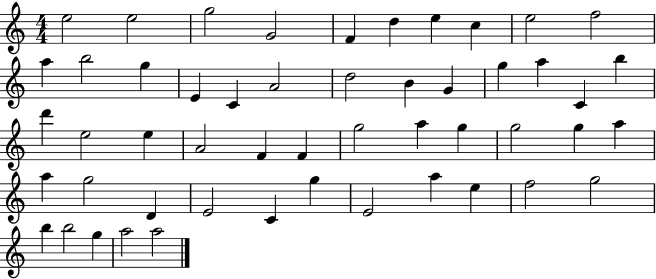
E5/h E5/h G5/h G4/h F4/q D5/q E5/q C5/q E5/h F5/h A5/q B5/h G5/q E4/q C4/q A4/h D5/h B4/q G4/q G5/q A5/q C4/q B5/q D6/q E5/h E5/q A4/h F4/q F4/q G5/h A5/q G5/q G5/h G5/q A5/q A5/q G5/h D4/q E4/h C4/q G5/q E4/h A5/q E5/q F5/h G5/h B5/q B5/h G5/q A5/h A5/h